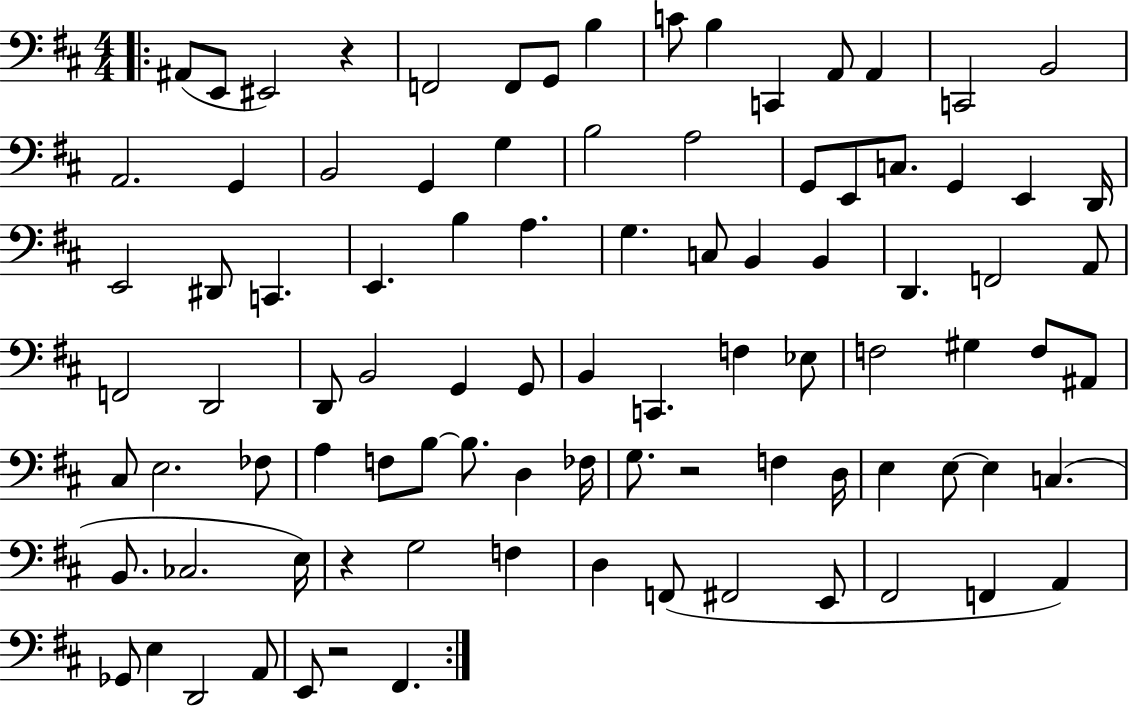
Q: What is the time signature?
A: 4/4